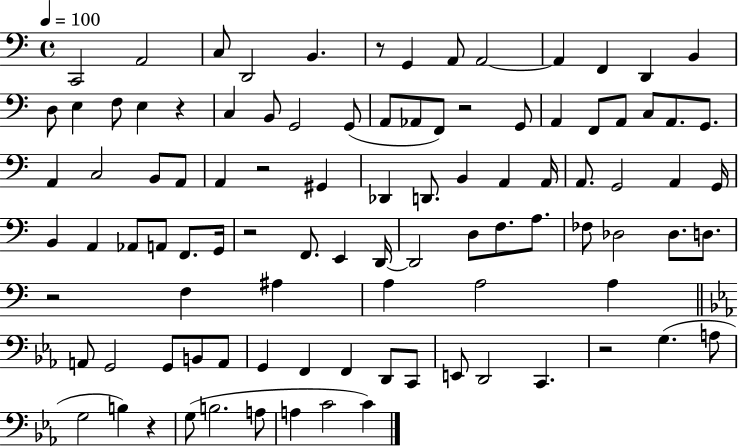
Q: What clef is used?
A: bass